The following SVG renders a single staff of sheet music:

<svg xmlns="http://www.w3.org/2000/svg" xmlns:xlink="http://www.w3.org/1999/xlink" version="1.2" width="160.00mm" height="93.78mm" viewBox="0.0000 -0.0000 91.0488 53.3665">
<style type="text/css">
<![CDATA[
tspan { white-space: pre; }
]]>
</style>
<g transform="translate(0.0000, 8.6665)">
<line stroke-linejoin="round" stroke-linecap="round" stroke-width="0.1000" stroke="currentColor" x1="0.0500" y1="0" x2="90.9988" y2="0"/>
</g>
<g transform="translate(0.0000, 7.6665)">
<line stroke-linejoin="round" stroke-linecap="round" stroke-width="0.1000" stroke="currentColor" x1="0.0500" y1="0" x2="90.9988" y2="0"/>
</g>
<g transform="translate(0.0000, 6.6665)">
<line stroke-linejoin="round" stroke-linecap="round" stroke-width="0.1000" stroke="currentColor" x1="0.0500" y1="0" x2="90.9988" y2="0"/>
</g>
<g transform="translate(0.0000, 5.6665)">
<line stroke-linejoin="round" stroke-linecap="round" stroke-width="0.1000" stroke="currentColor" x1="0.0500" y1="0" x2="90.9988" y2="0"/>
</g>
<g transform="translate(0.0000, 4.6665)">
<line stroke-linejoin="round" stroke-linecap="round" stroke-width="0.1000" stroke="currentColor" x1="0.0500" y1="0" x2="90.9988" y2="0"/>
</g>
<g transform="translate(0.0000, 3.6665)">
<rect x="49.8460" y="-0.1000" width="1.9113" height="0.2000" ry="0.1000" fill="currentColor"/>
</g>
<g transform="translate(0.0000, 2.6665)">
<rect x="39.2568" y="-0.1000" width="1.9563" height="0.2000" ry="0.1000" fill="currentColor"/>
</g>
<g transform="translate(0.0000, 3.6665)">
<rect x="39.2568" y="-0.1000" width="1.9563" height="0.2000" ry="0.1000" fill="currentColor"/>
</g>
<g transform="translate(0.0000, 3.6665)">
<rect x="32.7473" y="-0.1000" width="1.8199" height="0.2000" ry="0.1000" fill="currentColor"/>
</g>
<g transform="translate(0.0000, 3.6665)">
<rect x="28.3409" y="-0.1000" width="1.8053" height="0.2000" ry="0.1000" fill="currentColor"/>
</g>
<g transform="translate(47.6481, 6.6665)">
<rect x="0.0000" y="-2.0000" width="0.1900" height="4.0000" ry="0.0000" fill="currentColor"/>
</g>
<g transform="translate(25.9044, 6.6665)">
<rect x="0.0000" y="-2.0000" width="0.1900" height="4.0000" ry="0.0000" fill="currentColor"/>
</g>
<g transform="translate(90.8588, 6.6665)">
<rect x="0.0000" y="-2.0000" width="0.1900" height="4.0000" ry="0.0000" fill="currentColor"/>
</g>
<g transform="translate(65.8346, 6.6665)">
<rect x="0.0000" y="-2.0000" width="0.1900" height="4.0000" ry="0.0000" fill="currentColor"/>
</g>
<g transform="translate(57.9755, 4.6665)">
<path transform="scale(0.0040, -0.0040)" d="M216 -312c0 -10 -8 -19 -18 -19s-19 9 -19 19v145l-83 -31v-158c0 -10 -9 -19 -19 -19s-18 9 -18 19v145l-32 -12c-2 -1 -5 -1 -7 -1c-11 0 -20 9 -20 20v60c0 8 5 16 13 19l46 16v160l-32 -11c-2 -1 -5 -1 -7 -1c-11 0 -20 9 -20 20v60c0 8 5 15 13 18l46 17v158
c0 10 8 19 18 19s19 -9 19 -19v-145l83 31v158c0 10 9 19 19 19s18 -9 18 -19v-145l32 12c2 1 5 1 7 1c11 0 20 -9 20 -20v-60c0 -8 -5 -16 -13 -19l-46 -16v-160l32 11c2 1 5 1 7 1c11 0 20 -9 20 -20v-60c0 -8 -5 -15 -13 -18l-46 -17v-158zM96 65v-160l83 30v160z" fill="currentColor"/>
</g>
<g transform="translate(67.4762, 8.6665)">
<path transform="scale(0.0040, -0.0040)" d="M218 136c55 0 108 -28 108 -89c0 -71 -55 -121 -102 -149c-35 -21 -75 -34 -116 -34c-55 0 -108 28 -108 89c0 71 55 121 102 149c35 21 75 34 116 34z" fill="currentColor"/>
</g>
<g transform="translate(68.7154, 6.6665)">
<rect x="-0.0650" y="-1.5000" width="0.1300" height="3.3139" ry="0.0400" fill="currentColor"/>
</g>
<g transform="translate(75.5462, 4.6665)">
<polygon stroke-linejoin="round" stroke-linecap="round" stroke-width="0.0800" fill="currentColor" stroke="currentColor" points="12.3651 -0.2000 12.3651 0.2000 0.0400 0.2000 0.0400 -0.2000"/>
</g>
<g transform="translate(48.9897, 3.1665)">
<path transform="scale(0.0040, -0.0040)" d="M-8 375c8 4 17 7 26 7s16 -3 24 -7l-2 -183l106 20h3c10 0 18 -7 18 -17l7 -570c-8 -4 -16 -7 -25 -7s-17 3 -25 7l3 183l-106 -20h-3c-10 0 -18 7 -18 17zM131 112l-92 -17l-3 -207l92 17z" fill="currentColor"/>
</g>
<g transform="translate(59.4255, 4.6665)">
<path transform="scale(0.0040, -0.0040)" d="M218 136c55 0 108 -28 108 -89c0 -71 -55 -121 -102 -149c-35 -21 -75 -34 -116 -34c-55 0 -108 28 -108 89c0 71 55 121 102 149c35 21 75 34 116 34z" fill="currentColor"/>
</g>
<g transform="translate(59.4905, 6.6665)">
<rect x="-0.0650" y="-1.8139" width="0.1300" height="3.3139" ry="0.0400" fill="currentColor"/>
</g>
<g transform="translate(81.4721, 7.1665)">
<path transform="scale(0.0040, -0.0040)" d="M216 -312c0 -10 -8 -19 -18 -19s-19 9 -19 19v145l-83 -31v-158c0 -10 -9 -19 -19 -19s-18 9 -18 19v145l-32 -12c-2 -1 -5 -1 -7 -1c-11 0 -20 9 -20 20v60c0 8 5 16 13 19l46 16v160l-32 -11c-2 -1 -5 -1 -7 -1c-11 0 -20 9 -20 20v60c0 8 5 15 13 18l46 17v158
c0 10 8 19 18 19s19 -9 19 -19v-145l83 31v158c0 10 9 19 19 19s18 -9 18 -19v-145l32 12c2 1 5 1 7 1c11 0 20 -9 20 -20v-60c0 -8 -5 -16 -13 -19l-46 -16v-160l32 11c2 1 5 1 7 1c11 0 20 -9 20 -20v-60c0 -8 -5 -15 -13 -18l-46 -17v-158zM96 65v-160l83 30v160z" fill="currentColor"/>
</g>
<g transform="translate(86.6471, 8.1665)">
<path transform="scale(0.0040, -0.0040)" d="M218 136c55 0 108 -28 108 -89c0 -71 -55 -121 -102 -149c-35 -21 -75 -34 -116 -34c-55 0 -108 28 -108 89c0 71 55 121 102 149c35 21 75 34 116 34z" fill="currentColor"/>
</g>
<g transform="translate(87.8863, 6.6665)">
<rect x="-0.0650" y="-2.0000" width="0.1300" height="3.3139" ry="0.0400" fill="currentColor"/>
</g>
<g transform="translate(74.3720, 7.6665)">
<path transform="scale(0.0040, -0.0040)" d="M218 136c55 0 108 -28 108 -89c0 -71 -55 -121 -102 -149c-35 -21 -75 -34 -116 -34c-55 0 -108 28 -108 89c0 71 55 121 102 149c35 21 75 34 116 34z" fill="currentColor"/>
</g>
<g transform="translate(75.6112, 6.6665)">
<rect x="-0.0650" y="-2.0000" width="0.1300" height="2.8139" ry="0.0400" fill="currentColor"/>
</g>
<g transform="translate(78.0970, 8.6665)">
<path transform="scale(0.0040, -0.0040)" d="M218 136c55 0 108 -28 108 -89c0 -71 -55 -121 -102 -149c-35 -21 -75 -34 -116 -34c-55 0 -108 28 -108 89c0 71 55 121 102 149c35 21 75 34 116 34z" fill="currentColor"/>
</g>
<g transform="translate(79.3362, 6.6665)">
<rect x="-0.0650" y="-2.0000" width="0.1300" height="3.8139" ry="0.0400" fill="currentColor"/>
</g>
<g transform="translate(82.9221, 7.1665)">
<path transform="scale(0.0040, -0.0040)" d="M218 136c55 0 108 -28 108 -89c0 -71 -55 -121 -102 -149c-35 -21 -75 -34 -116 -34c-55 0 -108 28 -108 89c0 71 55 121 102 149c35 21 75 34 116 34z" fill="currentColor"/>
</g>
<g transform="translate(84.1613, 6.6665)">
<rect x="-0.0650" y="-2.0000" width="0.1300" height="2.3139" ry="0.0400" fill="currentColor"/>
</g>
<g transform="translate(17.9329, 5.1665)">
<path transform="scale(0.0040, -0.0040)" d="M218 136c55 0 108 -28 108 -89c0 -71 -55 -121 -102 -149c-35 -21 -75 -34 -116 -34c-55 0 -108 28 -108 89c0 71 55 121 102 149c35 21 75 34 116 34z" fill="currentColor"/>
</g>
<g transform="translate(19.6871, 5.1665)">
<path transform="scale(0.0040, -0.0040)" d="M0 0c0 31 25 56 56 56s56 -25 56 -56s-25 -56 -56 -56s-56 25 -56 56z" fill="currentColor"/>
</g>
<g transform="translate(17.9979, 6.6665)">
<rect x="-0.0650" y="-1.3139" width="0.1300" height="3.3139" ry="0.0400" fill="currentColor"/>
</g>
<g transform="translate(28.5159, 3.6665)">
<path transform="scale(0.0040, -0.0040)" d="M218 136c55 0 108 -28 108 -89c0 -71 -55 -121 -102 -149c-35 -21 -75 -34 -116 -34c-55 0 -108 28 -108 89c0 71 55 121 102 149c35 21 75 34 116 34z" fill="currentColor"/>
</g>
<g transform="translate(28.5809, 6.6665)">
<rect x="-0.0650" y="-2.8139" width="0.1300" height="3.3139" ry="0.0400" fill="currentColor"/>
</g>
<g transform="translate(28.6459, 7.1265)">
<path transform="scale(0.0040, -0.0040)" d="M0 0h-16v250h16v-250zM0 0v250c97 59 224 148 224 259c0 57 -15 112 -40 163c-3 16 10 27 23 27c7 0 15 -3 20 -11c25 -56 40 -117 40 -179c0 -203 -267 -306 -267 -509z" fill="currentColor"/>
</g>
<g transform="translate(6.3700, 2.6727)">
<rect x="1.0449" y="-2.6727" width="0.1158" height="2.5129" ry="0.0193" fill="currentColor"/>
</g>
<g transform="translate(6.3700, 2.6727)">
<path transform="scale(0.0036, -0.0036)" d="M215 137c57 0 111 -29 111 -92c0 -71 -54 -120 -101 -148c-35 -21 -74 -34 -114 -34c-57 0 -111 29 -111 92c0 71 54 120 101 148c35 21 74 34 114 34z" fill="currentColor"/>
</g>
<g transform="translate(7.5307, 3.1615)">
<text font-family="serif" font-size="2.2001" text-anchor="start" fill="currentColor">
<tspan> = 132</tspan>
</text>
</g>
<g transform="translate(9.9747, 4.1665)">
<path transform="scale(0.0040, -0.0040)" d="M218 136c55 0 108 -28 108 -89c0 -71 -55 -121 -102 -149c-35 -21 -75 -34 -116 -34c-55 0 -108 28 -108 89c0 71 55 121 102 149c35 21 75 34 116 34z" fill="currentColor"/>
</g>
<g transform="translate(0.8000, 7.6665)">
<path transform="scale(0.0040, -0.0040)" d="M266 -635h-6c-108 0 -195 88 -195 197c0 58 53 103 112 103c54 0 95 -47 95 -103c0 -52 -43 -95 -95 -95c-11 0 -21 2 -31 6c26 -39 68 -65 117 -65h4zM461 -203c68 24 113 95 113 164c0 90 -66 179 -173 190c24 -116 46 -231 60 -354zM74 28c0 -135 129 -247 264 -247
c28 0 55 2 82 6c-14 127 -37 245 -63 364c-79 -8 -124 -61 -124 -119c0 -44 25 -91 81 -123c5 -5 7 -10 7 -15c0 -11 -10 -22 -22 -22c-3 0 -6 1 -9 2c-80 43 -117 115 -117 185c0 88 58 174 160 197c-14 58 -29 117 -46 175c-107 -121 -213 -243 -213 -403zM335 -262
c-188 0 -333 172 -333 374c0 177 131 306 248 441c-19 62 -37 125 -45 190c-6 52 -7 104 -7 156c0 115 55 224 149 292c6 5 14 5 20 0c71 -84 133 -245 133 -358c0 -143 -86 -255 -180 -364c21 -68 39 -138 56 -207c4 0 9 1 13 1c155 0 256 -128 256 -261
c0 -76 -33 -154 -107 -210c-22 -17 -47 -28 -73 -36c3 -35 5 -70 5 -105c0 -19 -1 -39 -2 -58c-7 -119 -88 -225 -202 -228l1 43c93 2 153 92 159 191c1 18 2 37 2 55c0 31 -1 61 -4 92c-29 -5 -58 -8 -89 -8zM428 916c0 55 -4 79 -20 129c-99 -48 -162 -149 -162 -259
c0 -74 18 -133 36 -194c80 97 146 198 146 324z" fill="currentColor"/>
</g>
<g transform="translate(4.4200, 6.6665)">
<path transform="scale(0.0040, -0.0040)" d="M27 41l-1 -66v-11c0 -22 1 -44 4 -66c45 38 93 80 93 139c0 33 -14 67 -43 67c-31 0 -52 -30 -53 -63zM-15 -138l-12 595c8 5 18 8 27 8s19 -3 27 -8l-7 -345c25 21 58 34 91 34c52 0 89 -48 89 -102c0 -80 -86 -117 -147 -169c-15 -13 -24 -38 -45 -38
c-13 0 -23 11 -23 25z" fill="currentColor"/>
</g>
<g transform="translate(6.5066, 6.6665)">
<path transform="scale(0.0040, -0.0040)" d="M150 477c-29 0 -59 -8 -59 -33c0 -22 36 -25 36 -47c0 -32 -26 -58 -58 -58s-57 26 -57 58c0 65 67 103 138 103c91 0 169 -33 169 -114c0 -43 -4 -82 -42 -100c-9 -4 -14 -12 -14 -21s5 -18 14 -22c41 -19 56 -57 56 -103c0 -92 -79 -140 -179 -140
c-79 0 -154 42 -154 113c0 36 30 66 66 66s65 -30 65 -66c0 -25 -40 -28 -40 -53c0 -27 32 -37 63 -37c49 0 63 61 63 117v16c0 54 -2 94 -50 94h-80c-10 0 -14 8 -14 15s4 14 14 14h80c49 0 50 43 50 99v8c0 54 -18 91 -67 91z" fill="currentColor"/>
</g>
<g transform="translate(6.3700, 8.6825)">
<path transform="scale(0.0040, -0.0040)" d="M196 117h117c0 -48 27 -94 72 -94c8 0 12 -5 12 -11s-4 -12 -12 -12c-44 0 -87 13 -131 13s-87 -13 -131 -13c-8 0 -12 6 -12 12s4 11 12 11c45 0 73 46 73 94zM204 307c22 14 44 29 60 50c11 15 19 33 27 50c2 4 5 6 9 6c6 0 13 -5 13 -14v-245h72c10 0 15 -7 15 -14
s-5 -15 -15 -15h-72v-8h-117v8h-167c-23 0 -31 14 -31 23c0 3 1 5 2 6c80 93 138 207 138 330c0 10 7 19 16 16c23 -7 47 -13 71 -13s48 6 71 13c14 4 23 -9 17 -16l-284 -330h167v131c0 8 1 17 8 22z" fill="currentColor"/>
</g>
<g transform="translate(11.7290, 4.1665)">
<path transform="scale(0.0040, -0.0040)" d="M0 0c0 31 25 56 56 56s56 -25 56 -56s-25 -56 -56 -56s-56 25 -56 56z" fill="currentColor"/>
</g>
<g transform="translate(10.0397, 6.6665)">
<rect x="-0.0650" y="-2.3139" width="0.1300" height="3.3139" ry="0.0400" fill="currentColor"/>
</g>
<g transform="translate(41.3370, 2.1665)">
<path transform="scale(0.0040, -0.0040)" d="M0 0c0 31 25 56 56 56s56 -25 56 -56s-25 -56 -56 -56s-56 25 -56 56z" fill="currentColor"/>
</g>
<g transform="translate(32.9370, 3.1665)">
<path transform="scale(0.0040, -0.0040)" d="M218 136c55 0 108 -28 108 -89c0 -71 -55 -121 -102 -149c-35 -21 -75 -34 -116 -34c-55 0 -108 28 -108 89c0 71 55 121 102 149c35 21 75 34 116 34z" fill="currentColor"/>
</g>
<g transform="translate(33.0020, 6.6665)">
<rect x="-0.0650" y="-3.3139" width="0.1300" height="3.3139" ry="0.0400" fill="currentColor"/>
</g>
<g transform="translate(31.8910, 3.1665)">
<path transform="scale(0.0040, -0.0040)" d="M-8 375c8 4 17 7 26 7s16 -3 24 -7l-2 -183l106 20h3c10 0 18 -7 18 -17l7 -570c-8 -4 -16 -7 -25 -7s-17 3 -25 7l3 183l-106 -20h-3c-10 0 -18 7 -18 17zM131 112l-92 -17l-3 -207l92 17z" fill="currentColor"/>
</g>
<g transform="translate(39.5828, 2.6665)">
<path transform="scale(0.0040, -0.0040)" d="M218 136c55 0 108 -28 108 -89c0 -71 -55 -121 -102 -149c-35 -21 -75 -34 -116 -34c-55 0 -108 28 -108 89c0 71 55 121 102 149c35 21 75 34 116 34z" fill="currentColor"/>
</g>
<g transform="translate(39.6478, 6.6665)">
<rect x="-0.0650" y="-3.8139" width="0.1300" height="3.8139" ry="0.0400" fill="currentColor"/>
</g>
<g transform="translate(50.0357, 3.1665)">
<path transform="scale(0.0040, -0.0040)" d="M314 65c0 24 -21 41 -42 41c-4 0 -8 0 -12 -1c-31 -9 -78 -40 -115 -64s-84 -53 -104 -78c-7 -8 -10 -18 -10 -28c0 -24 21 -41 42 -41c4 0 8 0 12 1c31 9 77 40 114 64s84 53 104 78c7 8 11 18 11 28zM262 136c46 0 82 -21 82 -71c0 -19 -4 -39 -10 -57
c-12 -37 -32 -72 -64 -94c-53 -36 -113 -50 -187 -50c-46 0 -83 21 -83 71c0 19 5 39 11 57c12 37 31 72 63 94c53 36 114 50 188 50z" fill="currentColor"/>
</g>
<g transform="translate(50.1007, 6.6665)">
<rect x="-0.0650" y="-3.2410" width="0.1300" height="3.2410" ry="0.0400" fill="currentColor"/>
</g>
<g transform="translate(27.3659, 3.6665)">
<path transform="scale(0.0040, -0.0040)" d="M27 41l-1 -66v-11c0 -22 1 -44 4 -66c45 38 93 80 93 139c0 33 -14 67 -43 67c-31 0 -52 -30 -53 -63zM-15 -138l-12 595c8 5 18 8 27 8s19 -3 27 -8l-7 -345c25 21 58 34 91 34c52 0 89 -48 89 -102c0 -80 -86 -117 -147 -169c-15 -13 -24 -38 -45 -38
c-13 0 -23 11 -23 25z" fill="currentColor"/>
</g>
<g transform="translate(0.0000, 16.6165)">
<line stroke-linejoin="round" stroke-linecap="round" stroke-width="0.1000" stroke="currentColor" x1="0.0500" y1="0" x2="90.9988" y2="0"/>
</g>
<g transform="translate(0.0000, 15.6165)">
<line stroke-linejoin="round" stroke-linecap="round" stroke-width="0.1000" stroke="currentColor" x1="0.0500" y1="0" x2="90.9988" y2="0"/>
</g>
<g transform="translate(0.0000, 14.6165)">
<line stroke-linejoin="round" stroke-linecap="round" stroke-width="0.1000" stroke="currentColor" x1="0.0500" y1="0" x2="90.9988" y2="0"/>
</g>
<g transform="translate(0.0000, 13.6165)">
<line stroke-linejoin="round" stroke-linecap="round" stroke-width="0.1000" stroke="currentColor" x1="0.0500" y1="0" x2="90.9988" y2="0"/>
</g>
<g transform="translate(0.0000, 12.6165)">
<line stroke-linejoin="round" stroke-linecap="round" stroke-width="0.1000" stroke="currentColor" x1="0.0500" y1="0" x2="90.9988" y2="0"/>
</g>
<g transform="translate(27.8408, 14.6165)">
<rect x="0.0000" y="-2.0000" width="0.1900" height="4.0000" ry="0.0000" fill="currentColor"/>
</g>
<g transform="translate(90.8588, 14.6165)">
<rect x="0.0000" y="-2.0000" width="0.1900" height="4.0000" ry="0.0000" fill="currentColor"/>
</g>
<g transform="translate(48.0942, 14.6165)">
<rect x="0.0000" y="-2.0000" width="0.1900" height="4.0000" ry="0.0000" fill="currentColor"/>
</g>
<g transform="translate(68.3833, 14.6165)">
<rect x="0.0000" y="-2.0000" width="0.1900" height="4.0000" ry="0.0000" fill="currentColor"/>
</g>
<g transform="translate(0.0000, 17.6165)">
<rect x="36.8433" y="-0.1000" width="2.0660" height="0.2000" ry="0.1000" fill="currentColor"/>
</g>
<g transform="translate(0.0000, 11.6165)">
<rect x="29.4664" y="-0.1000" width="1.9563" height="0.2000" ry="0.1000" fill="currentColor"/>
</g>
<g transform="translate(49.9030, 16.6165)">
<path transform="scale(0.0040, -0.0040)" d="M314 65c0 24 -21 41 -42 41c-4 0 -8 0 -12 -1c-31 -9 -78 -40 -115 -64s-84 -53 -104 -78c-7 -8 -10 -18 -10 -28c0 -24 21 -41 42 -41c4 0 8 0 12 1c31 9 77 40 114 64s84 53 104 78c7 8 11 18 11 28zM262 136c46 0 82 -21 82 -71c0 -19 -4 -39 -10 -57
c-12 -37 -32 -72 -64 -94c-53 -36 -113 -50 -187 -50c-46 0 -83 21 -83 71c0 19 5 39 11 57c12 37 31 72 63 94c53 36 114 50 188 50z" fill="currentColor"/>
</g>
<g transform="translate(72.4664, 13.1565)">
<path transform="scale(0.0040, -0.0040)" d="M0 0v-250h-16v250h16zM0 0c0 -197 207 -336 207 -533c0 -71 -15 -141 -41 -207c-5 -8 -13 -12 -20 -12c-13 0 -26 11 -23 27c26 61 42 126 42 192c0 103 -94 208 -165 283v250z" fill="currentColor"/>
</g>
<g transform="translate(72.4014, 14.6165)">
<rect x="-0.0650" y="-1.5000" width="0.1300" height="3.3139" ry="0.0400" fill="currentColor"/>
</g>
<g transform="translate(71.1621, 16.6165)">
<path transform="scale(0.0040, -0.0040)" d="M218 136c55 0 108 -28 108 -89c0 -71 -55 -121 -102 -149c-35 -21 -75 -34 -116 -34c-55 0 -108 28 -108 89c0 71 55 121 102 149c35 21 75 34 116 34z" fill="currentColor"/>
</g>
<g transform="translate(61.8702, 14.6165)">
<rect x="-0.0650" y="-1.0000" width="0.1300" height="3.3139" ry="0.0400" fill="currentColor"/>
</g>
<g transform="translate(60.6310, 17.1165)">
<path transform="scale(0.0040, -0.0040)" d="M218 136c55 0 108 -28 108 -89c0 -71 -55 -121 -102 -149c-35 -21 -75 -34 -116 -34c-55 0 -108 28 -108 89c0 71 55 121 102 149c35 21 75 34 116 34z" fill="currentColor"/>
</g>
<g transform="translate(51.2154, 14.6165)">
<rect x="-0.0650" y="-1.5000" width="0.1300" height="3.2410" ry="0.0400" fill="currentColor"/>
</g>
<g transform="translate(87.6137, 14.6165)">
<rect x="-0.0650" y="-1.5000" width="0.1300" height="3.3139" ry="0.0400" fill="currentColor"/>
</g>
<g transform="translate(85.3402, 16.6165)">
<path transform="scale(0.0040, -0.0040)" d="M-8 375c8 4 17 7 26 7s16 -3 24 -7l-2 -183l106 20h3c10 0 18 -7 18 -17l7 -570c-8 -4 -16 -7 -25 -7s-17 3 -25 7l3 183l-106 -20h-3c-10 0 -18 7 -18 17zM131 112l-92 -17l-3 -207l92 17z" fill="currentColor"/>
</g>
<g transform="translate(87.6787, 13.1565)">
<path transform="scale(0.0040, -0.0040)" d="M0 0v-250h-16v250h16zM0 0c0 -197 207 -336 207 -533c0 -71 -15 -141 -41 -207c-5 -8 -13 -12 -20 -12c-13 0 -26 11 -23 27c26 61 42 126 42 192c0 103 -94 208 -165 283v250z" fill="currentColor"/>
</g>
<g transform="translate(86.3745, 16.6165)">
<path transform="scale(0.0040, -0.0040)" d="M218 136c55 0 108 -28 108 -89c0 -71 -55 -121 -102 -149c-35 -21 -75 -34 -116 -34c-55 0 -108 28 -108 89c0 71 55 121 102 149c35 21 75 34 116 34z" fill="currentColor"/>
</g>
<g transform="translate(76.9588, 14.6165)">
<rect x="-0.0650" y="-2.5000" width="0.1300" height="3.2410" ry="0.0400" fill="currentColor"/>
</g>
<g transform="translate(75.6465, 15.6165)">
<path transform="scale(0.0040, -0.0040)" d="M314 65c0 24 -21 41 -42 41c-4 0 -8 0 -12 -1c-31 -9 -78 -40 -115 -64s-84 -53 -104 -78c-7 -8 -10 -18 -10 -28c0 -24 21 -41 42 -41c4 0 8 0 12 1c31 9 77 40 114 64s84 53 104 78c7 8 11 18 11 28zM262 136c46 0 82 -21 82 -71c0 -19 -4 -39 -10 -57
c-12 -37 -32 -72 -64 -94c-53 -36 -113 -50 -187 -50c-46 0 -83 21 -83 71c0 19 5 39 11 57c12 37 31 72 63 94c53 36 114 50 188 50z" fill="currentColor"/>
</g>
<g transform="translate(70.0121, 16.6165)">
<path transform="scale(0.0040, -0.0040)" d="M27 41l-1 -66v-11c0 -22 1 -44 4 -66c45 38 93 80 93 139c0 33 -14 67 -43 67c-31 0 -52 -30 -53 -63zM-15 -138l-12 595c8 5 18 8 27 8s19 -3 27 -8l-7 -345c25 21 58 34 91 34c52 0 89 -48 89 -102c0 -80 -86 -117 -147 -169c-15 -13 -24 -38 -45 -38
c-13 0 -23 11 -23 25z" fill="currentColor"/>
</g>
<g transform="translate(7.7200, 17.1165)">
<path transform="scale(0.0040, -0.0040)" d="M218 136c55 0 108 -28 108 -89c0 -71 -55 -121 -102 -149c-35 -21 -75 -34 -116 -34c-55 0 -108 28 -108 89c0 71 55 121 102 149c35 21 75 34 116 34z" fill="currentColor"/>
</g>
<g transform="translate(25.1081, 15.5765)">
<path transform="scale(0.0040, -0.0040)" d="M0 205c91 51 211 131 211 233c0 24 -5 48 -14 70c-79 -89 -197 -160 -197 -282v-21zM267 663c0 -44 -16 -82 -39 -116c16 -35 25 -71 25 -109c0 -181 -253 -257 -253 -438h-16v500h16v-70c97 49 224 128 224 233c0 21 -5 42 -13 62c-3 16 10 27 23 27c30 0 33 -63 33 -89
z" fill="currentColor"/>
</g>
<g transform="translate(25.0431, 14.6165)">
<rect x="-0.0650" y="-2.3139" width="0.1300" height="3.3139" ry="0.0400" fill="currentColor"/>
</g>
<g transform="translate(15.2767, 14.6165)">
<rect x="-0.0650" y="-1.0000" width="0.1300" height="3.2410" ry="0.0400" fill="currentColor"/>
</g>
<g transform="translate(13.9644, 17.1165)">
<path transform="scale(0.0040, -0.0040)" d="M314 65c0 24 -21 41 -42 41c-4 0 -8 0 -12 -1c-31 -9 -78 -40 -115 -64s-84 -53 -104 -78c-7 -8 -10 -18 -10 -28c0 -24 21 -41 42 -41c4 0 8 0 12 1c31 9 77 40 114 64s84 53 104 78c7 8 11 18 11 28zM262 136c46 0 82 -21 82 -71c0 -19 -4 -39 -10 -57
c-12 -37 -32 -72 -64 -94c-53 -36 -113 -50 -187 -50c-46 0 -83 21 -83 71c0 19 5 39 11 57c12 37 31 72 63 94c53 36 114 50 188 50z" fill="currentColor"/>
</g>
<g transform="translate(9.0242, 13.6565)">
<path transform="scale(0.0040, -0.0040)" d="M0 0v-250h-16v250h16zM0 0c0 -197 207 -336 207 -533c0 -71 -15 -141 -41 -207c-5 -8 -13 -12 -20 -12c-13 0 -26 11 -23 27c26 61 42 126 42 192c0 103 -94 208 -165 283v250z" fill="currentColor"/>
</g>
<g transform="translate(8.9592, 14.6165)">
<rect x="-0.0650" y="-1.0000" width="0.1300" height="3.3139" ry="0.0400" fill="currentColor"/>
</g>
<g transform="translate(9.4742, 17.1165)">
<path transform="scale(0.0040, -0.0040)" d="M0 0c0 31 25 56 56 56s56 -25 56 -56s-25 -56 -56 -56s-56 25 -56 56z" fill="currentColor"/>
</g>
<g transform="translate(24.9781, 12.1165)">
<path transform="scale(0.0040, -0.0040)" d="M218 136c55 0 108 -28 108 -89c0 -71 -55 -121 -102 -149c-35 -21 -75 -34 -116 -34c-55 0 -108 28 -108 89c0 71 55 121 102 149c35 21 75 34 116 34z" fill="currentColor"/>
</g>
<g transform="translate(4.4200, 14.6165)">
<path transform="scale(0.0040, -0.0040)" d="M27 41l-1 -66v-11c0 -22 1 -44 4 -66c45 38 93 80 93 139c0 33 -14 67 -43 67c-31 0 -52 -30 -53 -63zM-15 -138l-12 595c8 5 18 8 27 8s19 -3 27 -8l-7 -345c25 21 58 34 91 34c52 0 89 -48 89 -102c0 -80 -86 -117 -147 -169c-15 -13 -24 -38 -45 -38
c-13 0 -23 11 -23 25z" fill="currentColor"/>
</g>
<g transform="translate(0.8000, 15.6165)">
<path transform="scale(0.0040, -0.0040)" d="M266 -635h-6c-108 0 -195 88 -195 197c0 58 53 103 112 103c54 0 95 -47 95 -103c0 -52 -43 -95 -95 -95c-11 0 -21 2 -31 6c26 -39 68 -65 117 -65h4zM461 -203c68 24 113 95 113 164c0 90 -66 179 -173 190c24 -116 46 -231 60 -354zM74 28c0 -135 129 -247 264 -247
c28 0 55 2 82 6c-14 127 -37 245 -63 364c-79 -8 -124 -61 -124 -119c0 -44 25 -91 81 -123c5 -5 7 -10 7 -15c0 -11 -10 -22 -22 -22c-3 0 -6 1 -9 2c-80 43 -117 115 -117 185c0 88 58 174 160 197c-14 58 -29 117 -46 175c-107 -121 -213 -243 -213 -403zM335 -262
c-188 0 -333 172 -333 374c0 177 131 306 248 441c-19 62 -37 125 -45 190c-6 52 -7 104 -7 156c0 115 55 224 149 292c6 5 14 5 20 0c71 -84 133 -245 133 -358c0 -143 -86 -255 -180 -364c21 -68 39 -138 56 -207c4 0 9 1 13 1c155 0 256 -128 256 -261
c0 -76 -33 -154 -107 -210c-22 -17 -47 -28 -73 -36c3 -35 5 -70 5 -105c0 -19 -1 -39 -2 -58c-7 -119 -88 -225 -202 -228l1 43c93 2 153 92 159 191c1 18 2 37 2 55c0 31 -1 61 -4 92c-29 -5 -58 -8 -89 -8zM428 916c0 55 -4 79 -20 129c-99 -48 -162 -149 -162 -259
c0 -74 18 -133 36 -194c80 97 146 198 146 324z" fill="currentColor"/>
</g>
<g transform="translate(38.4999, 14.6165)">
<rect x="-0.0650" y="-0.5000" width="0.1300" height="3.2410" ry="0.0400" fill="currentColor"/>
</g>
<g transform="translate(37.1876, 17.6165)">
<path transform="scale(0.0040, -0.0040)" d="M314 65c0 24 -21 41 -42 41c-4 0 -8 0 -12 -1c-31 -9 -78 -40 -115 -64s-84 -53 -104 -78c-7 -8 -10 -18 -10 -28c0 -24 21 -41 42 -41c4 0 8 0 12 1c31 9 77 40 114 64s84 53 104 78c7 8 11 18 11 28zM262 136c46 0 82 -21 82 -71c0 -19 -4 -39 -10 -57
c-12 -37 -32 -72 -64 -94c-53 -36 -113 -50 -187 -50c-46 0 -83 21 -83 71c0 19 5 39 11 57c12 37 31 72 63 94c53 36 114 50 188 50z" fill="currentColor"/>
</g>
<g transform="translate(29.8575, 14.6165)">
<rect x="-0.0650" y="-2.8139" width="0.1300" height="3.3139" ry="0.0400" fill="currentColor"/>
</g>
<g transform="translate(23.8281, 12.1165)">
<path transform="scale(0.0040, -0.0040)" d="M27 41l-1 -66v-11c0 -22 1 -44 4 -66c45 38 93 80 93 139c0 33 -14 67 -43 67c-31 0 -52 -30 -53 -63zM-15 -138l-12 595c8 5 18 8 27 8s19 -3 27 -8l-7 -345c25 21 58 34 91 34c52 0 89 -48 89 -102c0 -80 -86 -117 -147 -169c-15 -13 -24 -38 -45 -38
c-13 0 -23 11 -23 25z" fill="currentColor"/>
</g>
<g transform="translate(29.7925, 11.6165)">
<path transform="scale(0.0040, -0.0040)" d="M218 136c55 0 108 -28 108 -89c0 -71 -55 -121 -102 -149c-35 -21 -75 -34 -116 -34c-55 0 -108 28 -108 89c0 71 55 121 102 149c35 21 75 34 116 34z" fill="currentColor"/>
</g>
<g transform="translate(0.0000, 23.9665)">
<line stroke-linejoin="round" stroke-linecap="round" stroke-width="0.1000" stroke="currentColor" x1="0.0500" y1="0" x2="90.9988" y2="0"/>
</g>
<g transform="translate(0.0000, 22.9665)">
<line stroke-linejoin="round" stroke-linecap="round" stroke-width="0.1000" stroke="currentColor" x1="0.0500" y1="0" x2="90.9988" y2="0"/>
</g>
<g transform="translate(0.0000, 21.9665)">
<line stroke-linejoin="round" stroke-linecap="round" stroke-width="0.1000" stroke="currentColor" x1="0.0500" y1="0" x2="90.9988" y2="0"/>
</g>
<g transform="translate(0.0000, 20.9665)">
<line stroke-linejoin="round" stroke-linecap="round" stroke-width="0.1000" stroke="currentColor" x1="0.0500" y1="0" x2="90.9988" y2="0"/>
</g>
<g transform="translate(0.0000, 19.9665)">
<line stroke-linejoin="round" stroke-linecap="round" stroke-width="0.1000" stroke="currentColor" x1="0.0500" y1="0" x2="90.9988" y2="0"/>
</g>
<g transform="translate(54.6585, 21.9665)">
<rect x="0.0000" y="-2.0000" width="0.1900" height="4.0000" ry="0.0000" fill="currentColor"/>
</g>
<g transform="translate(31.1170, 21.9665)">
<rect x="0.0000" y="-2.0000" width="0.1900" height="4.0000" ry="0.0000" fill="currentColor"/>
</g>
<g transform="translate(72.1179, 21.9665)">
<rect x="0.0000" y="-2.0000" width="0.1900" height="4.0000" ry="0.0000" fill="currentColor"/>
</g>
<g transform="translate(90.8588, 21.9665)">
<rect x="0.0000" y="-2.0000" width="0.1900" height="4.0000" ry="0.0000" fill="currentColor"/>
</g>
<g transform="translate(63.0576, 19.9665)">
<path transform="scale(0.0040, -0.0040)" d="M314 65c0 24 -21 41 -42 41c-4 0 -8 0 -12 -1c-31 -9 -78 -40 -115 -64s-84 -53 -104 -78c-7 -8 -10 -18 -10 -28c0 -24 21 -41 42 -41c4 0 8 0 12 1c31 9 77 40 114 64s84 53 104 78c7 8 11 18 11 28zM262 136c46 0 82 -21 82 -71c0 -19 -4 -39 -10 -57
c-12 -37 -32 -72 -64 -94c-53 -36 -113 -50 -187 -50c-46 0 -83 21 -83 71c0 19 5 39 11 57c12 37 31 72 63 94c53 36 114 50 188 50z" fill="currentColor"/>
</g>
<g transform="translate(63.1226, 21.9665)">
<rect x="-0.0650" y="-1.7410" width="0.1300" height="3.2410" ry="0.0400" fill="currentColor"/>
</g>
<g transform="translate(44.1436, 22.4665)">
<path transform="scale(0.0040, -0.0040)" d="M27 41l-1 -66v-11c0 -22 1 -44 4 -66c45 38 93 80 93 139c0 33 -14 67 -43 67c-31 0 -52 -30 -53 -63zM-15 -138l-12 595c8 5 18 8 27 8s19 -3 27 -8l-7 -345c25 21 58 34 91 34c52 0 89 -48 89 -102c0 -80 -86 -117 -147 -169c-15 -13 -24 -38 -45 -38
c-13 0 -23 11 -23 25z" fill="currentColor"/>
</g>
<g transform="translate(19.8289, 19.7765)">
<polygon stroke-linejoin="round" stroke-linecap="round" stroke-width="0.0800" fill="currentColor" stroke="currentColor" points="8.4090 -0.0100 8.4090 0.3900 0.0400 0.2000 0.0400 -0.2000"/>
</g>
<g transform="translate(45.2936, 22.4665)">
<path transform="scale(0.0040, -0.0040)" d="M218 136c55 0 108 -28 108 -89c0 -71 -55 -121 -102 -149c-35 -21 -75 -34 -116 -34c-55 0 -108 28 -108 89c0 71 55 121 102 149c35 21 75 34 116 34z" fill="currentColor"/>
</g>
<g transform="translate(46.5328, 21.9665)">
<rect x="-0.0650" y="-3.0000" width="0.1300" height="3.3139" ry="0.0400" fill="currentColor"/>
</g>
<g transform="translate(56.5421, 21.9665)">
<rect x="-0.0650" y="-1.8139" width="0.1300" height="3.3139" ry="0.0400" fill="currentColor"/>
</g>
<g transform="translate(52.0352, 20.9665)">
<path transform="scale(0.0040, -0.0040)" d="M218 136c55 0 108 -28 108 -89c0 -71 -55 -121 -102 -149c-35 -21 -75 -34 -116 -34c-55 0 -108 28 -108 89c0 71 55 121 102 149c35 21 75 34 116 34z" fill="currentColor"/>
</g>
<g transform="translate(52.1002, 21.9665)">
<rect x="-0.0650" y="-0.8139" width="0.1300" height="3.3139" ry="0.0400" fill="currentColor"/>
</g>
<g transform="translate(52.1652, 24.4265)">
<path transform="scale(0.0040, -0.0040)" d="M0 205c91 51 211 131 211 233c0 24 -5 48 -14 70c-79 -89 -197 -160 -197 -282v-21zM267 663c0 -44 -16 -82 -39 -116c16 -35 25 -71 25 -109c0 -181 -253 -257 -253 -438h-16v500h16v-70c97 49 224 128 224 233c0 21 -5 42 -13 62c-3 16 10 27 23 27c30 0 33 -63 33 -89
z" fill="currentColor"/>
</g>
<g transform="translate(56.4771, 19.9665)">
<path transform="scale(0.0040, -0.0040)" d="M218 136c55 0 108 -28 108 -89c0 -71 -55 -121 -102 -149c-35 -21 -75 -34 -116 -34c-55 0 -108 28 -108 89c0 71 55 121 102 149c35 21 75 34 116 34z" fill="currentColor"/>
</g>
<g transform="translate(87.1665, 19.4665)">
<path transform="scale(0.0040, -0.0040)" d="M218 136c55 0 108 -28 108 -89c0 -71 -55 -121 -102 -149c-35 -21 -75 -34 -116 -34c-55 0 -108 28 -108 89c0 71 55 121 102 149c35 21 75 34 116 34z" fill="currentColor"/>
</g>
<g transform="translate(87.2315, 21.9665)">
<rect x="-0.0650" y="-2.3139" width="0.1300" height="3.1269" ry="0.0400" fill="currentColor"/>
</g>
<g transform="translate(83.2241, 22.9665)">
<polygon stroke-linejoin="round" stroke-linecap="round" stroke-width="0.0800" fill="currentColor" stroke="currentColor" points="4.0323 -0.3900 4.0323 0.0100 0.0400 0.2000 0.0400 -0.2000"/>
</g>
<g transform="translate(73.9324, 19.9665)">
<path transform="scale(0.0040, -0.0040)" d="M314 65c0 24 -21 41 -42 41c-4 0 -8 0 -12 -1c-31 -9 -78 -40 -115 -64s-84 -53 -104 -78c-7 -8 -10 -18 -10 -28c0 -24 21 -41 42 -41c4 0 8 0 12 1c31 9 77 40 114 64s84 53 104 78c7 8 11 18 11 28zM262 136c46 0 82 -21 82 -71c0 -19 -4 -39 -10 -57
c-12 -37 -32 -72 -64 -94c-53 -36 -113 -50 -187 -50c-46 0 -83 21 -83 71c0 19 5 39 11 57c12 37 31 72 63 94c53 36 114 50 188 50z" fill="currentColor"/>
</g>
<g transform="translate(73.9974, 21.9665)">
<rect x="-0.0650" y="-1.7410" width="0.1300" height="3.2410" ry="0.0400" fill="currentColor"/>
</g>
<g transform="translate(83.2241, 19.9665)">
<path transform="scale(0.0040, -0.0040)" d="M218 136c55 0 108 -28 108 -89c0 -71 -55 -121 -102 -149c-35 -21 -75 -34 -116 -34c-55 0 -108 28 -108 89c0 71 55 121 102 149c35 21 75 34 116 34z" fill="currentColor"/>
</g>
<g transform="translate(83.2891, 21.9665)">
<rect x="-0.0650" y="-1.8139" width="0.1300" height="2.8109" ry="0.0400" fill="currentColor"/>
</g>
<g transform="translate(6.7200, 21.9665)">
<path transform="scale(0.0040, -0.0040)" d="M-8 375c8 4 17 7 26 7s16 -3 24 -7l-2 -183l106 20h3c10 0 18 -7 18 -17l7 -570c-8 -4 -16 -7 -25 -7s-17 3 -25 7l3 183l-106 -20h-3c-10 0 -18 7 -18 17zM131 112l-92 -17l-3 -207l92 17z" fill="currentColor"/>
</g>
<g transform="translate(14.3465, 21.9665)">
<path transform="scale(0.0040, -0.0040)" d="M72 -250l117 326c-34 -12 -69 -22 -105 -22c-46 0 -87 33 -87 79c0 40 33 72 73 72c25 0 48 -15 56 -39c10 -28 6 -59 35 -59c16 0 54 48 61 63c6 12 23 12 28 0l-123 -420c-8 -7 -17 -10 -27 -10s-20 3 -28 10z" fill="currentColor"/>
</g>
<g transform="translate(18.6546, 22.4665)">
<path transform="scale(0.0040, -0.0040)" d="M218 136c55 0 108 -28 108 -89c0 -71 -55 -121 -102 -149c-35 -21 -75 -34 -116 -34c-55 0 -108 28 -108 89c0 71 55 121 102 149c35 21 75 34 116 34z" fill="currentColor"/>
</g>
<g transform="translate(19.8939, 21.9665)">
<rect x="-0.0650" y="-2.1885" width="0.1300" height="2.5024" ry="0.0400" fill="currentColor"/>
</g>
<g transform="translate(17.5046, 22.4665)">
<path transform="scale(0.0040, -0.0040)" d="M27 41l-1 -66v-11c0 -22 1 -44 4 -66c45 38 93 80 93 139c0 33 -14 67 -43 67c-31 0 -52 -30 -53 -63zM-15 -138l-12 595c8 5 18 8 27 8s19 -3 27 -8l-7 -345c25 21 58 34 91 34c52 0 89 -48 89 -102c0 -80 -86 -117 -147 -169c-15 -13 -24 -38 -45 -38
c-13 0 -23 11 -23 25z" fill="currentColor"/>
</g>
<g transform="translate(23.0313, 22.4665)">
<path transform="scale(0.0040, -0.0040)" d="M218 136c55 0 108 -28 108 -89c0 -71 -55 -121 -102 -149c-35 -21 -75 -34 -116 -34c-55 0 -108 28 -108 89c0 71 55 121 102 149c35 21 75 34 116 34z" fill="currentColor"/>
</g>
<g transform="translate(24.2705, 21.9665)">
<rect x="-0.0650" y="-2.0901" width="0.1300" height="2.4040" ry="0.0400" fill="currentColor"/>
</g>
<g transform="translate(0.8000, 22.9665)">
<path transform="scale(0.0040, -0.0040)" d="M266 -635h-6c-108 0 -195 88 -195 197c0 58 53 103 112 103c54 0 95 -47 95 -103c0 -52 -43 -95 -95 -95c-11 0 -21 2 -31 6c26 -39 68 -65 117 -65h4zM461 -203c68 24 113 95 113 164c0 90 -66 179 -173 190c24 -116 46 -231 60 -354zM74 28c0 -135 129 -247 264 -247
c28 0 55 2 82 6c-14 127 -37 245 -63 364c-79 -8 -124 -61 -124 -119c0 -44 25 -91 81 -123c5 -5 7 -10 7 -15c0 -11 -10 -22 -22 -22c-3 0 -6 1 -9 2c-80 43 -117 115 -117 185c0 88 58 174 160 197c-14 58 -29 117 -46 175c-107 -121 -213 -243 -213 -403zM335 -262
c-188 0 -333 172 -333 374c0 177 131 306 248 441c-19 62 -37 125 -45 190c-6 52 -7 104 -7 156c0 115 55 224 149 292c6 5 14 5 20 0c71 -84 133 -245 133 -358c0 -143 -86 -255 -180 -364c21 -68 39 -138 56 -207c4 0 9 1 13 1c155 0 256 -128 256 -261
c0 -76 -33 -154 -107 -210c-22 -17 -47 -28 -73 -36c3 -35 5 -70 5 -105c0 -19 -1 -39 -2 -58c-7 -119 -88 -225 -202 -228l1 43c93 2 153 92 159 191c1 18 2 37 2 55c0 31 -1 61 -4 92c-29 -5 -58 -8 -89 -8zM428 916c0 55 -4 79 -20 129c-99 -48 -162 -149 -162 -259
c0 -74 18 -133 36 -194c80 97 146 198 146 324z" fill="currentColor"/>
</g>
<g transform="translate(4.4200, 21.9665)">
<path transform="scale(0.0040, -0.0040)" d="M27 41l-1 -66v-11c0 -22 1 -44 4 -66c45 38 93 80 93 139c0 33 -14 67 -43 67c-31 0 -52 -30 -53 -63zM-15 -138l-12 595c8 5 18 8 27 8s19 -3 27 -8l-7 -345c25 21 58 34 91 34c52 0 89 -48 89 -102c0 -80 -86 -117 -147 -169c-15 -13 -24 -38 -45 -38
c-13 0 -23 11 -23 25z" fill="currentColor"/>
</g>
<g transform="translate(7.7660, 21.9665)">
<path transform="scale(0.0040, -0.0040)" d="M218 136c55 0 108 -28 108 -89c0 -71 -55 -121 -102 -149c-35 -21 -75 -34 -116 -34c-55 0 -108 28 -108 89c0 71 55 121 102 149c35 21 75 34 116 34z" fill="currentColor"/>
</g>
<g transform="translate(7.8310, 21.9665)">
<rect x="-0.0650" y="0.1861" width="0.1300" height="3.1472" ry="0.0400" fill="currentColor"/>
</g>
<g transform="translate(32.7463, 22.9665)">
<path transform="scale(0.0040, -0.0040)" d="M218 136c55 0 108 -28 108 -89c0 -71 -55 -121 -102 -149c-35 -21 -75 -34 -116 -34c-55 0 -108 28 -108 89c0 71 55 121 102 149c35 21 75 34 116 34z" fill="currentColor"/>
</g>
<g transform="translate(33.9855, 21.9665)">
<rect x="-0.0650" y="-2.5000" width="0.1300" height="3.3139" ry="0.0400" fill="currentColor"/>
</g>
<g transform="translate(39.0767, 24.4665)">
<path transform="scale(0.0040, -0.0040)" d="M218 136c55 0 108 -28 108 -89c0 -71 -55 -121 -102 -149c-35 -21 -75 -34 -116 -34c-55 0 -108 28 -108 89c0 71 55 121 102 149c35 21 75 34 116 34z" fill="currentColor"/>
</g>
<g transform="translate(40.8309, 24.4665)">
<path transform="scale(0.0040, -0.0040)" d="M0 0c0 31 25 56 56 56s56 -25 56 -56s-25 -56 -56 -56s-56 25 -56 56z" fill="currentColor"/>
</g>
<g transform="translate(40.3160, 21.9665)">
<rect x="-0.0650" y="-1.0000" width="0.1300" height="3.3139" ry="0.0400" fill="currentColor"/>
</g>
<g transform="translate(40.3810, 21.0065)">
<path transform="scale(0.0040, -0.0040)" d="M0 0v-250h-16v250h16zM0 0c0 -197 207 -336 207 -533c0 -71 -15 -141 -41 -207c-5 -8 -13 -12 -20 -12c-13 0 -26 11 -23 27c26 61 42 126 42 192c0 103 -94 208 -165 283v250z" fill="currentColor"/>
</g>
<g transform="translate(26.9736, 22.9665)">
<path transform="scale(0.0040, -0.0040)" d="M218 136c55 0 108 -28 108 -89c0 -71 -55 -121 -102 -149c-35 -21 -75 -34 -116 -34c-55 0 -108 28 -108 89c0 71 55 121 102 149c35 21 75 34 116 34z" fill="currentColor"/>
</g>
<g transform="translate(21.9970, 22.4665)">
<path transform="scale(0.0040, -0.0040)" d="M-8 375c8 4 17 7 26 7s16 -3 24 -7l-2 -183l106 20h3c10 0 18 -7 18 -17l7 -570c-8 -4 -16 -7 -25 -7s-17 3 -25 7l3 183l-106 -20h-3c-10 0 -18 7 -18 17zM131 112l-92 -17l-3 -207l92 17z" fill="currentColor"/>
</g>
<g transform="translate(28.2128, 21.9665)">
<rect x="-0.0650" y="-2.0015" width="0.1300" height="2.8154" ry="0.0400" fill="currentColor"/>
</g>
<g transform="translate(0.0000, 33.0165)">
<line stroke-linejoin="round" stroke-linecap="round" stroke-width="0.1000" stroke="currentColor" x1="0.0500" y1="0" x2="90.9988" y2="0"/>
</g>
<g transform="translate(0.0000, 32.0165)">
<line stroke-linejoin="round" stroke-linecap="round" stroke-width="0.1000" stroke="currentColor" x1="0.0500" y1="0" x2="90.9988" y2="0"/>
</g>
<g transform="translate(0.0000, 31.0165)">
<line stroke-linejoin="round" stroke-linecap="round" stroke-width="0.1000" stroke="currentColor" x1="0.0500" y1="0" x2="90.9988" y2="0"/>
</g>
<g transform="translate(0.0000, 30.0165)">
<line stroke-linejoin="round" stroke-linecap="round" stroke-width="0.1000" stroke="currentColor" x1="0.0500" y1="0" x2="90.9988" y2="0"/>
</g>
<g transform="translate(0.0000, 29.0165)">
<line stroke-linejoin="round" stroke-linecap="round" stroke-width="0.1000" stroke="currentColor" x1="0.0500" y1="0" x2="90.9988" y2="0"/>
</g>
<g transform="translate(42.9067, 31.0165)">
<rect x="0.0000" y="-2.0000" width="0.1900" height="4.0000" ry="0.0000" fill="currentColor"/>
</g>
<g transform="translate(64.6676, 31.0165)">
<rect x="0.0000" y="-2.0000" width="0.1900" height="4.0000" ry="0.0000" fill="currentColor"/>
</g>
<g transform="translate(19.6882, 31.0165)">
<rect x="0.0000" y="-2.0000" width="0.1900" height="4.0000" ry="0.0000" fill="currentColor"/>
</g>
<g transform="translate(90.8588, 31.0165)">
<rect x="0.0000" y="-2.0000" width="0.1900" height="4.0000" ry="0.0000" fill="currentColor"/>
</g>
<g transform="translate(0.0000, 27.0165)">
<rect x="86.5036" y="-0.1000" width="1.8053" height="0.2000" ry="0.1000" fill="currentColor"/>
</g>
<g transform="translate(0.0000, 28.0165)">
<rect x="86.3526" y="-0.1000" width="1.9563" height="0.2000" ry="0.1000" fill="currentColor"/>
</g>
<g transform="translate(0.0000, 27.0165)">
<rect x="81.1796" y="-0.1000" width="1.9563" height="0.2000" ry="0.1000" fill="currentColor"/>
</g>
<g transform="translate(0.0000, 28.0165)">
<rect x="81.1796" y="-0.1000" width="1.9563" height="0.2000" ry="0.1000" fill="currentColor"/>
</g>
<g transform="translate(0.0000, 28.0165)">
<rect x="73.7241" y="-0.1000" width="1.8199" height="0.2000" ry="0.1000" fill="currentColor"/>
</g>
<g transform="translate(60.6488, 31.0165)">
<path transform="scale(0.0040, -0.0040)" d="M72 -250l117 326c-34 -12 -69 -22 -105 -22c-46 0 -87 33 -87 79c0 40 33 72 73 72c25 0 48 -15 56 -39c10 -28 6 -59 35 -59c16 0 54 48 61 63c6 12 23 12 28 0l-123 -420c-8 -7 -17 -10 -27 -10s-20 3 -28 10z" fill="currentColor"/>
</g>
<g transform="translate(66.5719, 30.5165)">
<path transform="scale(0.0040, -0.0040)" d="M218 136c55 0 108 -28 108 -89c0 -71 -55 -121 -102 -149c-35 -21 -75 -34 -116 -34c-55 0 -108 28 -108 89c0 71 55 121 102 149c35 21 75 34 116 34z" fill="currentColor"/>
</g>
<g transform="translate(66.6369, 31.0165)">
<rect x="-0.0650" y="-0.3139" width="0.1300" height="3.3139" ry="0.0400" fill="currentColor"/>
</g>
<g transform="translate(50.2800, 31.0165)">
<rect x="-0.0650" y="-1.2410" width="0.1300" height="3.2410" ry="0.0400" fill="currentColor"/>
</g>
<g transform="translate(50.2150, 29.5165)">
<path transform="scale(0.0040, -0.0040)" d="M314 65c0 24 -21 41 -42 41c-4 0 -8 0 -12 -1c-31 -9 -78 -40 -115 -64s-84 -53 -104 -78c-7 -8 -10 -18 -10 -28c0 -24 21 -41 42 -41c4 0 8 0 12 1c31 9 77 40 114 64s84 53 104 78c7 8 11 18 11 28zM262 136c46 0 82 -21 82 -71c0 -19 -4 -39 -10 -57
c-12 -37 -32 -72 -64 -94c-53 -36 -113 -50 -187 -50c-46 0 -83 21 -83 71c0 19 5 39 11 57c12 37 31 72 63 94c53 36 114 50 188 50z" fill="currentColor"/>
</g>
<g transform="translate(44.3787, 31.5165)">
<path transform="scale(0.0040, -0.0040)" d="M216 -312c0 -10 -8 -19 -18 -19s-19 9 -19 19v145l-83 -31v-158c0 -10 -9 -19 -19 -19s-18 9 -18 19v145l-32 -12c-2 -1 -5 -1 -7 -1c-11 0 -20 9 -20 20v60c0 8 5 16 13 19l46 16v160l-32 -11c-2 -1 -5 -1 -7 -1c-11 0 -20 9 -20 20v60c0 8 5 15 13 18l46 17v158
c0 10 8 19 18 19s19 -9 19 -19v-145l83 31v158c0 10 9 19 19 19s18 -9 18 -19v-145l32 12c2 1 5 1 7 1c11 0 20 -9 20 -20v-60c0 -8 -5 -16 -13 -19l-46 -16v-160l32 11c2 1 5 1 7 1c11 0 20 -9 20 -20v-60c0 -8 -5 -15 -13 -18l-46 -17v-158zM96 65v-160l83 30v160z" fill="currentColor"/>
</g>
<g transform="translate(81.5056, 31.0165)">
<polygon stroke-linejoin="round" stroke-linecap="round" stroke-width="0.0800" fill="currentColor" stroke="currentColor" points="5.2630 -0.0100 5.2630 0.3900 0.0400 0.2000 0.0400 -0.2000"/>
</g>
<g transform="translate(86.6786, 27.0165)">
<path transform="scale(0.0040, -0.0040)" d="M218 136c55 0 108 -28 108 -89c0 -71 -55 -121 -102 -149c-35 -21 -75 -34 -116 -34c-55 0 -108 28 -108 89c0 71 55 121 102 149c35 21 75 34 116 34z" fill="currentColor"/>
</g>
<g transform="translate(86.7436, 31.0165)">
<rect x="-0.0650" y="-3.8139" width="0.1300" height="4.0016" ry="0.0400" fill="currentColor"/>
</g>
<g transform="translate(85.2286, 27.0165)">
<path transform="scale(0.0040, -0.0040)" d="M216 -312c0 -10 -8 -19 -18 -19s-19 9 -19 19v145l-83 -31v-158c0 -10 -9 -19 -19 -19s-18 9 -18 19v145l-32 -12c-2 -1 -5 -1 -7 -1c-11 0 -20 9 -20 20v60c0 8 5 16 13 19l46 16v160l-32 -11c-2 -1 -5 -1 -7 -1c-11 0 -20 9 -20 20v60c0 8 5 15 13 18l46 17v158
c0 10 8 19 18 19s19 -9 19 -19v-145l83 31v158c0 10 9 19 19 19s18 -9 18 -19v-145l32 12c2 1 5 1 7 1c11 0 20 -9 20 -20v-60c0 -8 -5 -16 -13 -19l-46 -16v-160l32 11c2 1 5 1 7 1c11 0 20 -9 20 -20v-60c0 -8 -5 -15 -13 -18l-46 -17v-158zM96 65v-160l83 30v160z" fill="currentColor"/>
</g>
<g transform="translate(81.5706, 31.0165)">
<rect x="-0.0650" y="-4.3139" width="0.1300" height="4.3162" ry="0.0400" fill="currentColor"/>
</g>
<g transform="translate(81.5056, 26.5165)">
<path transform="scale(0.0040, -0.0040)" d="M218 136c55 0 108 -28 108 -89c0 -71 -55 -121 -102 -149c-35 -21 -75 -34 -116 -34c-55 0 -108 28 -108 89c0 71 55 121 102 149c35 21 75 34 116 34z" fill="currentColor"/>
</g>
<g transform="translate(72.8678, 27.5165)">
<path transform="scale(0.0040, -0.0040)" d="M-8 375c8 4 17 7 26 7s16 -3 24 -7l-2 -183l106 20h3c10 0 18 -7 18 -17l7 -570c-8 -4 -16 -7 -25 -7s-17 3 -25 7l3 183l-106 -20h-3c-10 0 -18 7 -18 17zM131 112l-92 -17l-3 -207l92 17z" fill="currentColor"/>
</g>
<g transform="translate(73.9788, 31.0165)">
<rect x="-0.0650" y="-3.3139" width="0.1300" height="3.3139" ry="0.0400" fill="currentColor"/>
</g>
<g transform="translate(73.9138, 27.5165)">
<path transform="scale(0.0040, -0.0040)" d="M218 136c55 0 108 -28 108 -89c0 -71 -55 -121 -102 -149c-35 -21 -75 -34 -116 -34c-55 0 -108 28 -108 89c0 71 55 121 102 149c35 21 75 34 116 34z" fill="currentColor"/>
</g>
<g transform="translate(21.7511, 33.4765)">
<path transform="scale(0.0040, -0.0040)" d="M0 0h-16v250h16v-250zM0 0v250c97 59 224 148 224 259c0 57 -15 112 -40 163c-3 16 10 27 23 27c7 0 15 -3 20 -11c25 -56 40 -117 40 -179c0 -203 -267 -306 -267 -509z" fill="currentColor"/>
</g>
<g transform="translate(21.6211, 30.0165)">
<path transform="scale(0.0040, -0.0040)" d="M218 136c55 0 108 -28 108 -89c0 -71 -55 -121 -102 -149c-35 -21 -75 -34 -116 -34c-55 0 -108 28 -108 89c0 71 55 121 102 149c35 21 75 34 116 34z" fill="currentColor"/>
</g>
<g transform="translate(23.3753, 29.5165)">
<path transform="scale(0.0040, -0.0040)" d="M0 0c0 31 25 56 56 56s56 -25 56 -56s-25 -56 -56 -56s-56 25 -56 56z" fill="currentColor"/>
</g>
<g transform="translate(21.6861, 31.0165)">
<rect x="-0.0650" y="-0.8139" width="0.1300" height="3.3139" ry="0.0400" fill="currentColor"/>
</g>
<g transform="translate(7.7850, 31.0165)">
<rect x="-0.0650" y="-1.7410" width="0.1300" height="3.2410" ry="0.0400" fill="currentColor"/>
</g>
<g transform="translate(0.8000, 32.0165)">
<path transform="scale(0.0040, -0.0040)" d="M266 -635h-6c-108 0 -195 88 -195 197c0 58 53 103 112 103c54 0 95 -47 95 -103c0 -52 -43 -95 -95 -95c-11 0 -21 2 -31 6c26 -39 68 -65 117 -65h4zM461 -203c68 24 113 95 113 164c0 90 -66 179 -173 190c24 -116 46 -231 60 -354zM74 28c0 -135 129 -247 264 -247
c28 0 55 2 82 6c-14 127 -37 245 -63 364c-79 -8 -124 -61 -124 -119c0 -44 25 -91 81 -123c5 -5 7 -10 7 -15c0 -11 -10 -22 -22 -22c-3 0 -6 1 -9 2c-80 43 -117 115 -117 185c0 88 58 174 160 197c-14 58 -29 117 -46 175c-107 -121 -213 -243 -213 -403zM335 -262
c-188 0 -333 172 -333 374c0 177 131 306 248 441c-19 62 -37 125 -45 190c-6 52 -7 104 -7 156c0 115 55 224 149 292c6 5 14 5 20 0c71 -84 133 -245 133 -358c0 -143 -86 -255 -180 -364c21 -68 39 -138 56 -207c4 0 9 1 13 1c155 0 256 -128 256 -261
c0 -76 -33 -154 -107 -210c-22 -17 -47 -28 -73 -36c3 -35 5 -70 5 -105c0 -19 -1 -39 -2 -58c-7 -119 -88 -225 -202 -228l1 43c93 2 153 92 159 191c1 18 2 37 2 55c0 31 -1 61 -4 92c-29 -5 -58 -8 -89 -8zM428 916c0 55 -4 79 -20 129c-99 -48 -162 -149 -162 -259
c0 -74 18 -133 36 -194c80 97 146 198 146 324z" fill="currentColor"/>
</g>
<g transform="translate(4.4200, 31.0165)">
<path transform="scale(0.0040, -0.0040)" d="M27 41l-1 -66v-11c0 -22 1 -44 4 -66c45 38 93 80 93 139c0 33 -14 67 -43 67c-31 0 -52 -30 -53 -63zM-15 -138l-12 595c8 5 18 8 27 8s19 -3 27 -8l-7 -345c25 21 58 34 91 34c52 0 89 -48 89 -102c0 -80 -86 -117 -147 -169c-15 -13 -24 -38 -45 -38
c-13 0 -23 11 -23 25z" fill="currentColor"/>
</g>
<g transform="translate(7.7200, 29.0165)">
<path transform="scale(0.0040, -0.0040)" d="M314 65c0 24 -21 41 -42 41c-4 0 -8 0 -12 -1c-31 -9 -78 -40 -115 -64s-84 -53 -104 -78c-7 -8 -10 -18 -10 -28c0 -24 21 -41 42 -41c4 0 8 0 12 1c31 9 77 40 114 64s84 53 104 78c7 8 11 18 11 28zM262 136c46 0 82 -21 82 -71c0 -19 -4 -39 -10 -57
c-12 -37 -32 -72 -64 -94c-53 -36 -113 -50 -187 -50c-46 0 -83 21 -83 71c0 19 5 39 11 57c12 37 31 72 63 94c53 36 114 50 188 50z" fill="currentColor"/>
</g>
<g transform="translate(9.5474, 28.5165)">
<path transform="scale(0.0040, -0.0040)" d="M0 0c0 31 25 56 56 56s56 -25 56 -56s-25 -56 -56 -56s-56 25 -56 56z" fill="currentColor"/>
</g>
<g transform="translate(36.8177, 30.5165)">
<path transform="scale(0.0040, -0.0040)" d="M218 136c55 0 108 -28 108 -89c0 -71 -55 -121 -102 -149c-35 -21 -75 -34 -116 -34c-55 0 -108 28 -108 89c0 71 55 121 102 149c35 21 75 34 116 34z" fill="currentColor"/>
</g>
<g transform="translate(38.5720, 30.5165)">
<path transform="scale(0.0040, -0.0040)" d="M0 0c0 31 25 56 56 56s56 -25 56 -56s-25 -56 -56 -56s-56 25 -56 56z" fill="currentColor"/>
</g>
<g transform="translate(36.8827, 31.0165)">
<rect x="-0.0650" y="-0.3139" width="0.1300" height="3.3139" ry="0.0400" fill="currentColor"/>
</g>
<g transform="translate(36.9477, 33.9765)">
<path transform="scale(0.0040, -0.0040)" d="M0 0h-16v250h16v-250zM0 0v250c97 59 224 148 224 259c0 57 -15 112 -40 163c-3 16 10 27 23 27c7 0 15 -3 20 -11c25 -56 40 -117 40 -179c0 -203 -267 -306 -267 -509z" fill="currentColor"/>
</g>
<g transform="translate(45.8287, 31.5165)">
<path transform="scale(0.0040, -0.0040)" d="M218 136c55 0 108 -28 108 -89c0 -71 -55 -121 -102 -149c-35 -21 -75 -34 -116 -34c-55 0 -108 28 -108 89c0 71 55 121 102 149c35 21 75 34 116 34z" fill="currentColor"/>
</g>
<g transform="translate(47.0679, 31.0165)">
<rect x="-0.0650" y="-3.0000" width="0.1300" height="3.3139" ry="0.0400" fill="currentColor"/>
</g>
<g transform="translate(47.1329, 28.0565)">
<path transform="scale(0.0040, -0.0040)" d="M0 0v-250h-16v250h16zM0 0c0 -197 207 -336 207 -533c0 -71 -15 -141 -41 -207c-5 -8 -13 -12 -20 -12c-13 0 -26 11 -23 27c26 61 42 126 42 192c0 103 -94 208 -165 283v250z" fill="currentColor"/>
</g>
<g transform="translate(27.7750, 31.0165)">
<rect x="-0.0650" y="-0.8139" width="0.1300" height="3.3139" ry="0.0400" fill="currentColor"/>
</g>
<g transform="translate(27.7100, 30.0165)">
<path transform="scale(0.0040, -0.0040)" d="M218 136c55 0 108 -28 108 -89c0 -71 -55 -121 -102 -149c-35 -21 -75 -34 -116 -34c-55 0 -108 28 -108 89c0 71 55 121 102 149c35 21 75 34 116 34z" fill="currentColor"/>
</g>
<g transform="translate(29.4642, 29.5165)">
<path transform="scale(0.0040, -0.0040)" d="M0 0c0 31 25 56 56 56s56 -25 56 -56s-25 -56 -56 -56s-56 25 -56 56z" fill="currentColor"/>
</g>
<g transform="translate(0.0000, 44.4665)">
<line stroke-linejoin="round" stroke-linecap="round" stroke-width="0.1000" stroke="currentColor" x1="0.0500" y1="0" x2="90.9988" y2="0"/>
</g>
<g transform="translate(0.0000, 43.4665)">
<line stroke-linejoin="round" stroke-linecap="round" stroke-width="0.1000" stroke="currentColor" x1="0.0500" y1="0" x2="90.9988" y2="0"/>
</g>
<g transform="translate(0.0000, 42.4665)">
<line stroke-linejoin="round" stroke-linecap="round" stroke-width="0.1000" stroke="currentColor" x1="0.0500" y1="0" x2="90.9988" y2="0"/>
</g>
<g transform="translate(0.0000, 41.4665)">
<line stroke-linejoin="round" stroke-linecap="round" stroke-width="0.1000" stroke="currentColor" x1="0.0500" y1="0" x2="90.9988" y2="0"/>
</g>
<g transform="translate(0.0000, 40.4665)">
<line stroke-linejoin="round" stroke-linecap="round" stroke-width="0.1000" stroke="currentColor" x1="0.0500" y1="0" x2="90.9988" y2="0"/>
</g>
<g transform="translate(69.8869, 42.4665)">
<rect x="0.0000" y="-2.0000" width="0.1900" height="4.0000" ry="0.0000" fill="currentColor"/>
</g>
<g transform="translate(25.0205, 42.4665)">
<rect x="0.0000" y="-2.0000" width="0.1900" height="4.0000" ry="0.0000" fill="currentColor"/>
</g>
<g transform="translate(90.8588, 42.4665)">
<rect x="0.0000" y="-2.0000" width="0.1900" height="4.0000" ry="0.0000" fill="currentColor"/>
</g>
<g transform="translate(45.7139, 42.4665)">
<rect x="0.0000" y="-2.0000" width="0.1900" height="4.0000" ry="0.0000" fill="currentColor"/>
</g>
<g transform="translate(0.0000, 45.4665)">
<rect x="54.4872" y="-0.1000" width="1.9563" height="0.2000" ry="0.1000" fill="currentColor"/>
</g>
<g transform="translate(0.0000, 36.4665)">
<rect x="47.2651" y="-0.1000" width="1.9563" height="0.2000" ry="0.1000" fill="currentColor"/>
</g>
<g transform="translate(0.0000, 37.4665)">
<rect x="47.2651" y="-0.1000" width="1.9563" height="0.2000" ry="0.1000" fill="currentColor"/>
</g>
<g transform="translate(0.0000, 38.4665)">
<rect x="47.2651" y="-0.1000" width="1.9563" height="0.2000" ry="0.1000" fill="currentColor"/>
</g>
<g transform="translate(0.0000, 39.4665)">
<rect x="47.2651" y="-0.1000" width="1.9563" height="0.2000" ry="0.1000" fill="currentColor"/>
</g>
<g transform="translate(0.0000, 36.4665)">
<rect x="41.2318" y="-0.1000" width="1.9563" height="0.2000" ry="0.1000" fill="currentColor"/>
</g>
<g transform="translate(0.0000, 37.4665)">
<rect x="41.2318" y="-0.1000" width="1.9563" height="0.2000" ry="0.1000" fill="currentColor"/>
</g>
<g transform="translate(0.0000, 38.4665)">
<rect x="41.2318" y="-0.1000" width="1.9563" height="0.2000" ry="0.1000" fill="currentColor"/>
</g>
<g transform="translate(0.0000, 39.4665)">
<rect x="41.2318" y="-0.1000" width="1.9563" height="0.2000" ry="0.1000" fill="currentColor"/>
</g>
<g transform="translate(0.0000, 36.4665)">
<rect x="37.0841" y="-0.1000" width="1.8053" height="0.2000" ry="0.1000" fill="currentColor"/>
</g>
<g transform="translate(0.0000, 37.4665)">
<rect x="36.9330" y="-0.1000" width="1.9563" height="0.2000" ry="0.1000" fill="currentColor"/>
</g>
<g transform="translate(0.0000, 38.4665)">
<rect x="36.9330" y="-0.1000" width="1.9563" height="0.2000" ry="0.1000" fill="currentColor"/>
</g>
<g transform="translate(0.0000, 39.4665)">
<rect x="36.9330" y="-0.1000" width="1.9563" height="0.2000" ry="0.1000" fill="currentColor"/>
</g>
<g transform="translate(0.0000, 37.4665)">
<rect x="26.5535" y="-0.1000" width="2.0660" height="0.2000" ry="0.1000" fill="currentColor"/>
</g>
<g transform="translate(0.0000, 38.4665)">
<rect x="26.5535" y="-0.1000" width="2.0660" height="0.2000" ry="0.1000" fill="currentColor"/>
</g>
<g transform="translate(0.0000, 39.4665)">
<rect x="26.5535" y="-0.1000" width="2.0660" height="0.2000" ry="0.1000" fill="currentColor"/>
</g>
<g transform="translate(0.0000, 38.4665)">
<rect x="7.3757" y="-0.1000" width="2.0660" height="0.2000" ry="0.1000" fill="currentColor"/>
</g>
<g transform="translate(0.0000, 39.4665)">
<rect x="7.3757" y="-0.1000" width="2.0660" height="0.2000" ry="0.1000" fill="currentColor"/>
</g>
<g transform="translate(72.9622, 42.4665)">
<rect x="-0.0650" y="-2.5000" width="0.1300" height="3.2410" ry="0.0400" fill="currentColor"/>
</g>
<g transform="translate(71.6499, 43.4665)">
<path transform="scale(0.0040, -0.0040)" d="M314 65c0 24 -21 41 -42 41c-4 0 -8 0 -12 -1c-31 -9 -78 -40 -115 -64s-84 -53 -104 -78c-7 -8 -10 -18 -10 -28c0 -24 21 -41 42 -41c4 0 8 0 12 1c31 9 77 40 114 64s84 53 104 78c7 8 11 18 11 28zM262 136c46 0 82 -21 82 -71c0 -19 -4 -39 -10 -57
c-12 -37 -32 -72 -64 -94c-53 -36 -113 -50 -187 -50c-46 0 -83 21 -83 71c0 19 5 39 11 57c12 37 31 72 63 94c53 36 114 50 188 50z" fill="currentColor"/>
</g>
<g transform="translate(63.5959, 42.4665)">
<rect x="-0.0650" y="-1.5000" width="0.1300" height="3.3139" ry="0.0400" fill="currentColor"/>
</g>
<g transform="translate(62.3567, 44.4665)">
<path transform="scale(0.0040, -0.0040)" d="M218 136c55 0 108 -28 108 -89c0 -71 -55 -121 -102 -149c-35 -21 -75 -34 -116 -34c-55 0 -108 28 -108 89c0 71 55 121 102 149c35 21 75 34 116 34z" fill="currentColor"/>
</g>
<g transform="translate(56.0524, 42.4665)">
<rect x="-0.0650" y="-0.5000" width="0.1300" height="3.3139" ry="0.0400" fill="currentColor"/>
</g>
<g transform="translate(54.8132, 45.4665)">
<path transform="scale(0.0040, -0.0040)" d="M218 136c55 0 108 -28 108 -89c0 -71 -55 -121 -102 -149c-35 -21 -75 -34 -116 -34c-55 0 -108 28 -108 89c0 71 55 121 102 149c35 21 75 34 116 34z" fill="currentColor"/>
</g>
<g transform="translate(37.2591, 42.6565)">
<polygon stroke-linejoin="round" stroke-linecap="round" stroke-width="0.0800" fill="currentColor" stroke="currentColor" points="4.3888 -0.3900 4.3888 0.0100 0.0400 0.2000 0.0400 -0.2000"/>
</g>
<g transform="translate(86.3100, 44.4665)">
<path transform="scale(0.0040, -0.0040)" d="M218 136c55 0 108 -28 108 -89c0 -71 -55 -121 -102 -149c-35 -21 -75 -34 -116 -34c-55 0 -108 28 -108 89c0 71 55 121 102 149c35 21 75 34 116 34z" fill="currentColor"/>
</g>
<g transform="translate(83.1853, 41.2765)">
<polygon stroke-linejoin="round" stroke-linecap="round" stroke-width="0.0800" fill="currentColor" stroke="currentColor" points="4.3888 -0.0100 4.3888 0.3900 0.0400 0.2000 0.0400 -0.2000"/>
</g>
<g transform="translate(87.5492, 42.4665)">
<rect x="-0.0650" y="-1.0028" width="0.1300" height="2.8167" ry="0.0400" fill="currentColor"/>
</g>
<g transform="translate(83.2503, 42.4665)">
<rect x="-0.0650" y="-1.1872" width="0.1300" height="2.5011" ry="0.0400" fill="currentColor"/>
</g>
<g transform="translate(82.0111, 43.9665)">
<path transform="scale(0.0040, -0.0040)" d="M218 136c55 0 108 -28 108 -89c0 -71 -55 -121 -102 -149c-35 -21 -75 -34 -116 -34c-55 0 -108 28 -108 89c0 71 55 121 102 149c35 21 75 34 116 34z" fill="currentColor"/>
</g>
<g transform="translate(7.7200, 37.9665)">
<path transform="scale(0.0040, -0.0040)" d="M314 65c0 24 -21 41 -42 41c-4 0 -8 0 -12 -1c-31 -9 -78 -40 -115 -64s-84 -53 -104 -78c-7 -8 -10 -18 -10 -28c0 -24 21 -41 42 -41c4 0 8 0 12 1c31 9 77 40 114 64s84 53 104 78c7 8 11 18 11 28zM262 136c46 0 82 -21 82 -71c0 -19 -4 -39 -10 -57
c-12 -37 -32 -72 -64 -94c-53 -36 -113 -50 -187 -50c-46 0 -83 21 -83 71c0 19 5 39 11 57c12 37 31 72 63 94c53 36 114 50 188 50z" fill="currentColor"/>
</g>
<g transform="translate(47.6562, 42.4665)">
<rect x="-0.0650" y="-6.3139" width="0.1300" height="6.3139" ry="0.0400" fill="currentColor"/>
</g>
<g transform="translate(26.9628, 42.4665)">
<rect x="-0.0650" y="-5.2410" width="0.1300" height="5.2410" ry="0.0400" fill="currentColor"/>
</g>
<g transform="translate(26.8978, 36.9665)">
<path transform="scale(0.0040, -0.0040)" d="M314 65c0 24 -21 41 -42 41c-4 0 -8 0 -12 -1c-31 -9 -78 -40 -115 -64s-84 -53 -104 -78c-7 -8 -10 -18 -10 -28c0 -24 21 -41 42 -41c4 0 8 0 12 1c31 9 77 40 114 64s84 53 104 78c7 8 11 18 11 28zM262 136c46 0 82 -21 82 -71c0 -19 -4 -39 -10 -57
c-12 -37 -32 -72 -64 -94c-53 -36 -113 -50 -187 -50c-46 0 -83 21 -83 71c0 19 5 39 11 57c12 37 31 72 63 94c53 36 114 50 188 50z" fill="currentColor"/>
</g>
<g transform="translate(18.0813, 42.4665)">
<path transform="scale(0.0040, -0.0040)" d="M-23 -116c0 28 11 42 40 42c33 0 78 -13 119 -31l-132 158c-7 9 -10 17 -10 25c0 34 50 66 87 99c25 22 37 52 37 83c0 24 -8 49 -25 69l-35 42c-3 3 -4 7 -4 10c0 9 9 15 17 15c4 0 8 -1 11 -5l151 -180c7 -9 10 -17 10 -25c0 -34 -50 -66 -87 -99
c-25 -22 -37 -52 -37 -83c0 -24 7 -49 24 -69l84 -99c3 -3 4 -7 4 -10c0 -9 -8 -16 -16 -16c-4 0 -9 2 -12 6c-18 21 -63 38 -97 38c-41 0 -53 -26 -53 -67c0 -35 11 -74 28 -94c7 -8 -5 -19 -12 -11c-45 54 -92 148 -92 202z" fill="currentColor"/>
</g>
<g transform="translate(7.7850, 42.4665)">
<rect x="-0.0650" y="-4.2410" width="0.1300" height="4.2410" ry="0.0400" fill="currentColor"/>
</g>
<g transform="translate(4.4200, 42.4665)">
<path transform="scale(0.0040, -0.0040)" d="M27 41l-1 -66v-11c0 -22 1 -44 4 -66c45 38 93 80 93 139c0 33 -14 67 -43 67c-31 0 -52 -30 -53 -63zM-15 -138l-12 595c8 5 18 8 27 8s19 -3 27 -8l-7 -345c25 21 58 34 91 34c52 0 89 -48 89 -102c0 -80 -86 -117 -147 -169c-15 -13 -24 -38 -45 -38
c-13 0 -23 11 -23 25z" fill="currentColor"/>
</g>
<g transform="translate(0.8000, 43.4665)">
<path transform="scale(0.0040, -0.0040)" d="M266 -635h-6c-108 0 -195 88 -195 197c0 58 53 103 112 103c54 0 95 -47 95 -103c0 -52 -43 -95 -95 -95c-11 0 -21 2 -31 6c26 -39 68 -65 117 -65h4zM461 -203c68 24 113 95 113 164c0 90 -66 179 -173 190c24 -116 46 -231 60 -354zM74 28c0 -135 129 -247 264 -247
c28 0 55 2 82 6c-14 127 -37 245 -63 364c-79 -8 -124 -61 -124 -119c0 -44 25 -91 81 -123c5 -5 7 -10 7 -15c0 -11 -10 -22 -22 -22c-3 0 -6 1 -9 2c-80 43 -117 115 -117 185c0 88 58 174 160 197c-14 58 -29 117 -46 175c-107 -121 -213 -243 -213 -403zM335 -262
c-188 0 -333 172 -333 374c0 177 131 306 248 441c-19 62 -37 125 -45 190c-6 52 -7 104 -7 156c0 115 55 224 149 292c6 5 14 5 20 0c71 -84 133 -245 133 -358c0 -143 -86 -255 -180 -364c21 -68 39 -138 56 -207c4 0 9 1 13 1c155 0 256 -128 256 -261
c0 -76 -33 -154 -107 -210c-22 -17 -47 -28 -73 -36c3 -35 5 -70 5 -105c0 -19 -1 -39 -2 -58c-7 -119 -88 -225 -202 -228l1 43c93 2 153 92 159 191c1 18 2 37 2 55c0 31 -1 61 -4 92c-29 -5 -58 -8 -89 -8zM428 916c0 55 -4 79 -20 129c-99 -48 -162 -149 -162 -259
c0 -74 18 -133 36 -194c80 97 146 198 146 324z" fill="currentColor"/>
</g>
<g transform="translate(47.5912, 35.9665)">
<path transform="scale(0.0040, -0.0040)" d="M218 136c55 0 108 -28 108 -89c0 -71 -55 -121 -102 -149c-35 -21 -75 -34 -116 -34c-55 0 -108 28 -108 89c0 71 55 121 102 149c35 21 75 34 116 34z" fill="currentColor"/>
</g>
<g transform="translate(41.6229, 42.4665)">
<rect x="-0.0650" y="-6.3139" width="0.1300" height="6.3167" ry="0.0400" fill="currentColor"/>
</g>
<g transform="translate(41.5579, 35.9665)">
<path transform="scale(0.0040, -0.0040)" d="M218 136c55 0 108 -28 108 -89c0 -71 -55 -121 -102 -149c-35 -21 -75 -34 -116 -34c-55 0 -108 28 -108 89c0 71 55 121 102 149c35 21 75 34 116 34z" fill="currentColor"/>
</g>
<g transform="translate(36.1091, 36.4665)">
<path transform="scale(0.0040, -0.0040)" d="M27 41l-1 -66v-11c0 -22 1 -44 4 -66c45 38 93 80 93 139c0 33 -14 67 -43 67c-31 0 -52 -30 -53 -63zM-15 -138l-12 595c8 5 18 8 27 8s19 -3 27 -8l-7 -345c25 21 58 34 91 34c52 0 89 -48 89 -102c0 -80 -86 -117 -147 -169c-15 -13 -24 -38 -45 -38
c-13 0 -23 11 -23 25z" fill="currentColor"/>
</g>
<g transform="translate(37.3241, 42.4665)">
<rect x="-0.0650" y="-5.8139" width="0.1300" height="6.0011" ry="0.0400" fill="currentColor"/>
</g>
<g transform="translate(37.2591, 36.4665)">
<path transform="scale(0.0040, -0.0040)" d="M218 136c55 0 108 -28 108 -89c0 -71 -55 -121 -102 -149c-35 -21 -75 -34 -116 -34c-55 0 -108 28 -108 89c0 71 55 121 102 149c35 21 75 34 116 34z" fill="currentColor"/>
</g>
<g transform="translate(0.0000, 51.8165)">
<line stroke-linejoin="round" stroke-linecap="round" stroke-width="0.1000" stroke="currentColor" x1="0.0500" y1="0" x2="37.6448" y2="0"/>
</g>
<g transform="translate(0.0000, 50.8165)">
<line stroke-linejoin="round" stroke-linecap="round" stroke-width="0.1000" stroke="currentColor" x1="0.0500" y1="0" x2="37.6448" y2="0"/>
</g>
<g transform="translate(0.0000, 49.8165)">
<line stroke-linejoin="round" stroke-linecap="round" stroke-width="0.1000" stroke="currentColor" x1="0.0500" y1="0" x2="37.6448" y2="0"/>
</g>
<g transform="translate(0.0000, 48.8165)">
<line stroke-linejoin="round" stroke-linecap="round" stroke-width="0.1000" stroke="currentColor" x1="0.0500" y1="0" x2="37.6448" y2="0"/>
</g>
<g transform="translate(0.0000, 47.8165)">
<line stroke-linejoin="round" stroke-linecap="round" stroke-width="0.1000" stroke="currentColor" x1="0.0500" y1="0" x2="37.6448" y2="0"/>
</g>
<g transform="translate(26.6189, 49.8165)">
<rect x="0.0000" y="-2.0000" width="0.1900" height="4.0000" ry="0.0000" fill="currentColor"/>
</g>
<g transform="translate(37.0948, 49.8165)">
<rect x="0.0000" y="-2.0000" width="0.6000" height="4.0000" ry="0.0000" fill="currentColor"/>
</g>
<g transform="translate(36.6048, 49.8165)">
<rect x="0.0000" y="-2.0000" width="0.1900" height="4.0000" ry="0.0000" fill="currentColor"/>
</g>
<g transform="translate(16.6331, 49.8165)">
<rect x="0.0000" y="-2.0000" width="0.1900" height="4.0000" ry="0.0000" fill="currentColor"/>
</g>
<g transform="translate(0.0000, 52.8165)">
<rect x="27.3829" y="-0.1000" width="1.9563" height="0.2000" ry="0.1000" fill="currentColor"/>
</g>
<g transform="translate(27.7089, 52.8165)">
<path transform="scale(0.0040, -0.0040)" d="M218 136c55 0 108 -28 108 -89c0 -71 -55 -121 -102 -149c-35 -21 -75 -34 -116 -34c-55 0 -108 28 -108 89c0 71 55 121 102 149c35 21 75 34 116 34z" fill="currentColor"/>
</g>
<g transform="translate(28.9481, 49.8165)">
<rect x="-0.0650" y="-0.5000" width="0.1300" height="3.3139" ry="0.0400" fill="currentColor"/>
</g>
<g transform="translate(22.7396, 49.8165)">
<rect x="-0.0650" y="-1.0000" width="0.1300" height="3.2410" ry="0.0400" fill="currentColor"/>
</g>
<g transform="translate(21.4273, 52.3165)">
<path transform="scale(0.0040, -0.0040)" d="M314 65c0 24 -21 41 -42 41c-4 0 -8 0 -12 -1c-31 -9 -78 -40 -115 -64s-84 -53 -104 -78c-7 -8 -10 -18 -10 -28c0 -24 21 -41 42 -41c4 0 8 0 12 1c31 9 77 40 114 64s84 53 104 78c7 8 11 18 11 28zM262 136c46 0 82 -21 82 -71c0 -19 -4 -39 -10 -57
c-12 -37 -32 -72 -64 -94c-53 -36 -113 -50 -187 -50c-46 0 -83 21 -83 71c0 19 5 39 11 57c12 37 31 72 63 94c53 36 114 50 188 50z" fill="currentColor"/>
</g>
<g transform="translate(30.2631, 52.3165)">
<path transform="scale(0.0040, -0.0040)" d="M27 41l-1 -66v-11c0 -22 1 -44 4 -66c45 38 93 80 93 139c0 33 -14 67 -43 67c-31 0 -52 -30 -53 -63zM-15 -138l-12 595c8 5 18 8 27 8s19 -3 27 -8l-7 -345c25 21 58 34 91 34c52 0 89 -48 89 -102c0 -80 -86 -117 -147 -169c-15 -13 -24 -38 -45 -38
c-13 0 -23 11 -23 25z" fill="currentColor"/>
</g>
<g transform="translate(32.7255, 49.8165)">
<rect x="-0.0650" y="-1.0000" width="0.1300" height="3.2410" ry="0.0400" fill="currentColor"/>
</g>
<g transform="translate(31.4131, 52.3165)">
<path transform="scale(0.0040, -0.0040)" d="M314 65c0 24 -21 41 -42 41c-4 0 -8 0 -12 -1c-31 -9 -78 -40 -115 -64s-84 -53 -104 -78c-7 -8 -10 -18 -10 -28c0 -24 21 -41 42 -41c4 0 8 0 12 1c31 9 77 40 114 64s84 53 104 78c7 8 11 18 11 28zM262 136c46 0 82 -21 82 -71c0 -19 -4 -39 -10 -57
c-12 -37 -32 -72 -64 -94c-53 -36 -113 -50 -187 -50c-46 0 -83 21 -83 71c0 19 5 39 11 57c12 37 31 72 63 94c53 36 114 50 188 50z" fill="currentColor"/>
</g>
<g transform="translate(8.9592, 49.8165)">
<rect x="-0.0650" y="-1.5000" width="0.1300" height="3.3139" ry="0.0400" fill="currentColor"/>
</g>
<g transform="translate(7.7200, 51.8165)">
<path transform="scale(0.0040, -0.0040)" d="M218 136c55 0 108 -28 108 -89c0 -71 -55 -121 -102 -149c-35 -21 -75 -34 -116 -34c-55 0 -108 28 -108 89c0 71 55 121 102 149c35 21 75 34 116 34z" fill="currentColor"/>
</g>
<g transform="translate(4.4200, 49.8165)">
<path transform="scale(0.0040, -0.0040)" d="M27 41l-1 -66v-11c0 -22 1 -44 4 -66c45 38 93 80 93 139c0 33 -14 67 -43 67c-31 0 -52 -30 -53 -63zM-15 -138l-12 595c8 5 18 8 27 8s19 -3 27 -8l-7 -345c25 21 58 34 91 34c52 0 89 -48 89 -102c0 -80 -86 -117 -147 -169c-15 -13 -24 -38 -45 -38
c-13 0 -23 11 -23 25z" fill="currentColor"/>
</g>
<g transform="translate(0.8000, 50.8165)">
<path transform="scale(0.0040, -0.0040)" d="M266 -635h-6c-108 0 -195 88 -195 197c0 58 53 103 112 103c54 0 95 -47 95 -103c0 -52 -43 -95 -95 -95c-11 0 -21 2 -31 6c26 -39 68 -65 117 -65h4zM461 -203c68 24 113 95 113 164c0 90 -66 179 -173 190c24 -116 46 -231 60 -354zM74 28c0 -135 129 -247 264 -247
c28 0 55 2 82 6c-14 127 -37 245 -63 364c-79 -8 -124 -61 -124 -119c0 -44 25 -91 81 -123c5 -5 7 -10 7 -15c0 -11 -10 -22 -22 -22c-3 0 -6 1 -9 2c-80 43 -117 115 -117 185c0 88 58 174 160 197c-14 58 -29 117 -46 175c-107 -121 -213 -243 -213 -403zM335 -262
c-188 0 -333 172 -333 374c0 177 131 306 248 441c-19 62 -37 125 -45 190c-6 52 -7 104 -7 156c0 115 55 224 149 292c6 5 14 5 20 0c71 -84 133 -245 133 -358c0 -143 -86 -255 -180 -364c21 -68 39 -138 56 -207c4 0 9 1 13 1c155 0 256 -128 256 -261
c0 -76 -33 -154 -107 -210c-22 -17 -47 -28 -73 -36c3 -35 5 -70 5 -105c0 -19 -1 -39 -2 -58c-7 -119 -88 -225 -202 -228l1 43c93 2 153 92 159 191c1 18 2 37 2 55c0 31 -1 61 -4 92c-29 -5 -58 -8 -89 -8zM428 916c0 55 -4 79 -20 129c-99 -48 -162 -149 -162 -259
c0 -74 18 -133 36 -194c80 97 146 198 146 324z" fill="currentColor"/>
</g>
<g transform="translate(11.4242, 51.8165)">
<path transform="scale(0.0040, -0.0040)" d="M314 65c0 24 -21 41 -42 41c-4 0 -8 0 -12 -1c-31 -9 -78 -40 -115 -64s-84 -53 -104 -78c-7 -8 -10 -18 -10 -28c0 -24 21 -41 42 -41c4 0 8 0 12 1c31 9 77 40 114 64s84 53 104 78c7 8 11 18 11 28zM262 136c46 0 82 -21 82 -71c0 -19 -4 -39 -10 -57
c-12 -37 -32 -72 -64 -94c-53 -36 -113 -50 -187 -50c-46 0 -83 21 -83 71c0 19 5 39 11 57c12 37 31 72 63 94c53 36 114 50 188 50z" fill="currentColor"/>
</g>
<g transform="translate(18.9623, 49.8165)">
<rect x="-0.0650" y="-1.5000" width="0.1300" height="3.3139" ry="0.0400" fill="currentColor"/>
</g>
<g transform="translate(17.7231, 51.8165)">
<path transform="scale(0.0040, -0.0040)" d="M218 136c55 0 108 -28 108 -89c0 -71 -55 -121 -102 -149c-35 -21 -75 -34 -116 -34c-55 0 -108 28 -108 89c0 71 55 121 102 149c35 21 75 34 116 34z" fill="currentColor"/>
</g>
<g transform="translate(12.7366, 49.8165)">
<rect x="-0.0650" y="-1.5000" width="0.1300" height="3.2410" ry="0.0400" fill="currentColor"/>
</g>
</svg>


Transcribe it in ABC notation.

X:1
T:
M:3/4
L:1/8
Q:1/4=132
K:F
g3 e3 | _a =b2 c'3 | =b4 ^f2 | E2 G E ^A F |
D3/2 D4 _g/2 | a2 C4 | E4 D2 | _E G4 =E |
=B2 z _A =A G | G2 D3/2 _A2 d/2 | f2 f4 | f4 f g |
f6 | d3/2 d3 c3/2 | ^A e4 z | c2 =b2 d' ^c' |
d'4 z2 | f'4 _g' a' | a'2 C2 E2 | G4 F E |
E2 E4 | E2 D4 | C2 _D4 |]